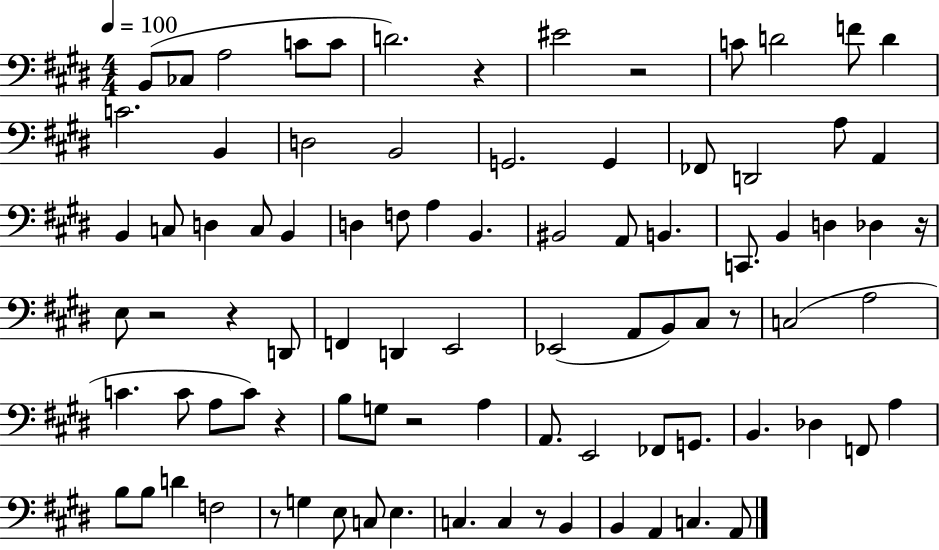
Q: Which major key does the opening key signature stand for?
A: E major